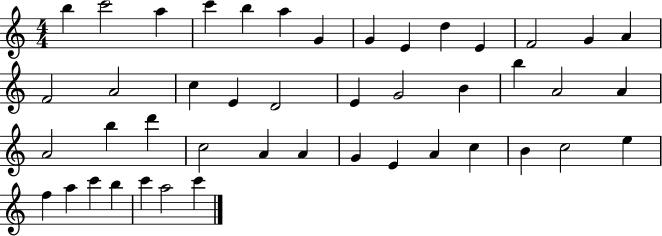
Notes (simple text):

B5/q C6/h A5/q C6/q B5/q A5/q G4/q G4/q E4/q D5/q E4/q F4/h G4/q A4/q F4/h A4/h C5/q E4/q D4/h E4/q G4/h B4/q B5/q A4/h A4/q A4/h B5/q D6/q C5/h A4/q A4/q G4/q E4/q A4/q C5/q B4/q C5/h E5/q F5/q A5/q C6/q B5/q C6/q A5/h C6/q